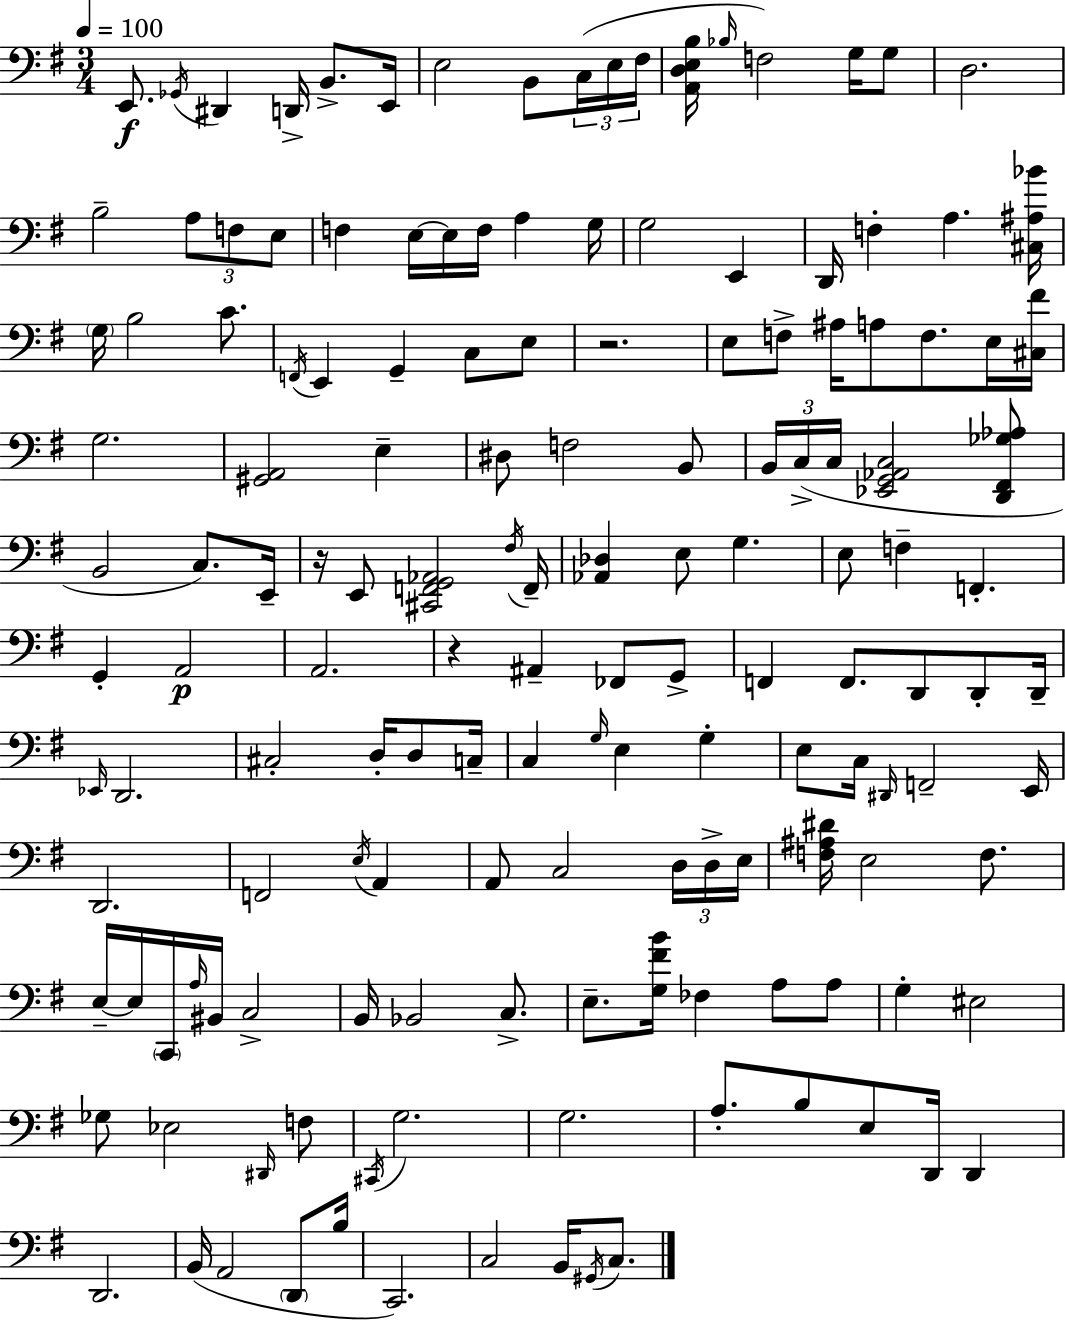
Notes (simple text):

E2/e. {Gb2/s} D#2/q D2/s B2/e. E2/s E3/h B2/e 3(C3/s E3/s F#3/s) [A2,D3,E3,B3]/s {Bb3/s} F3/h G3/s G3/e D3/h. B3/h 3(A3/e F3/e E3/e) F3/q E3/s E3/s F3/s A3/q G3/s G3/h E2/q D2/s F3/q A3/q. [C#3,A#3,Bb4]/s G3/s B3/h C4/e. {F2/s} E2/q G2/q C3/e E3/e R/h. E3/e F3/e A#3/s A3/e F3/e. E3/s [C#3,F#4]/s G3/h. [G#2,A2]/h E3/q D#3/e F3/h B2/e 3(B2/s C3/s C3/s) [Eb2,G2,Ab2,C3]/h [D2,F#2,Gb3,Ab3]/e B2/h C3/e. E2/s R/s E2/e [C#2,F2,G2,Ab2]/h {F#3/s} F2/s [Ab2,Db3]/q E3/e G3/q. E3/e F3/q F2/q. G2/q A2/h A2/h. R/q A#2/q Fb2/e G2/e F2/q F2/e. D2/e D2/e D2/s {Eb2/s} D2/h. C#3/h D3/s D3/e C3/s C3/q {G3/s} E3/q G3/q E3/e C3/s {D#2/s} F2/h E2/s D2/h. F2/h {E3/s} A2/q A2/e C3/h 3(D3/s D3/s E3/s) [F3,A#3,D#4]/s E3/h F3/e. E3/s E3/s C2/s {A3/s} B#2/s C3/h B2/s Bb2/h C3/e. E3/e. [G3,F#4,B4]/s Fb3/q A3/e A3/e G3/q E#3/h Gb3/e Eb3/h {D#2/s} F3/e {C#2/s} G3/h. G3/h. A3/e. B3/e E3/e D2/s D2/q D2/h. B2/s A2/h D2/e B3/s C2/h. C3/h B2/s {G#2/s} C3/e.